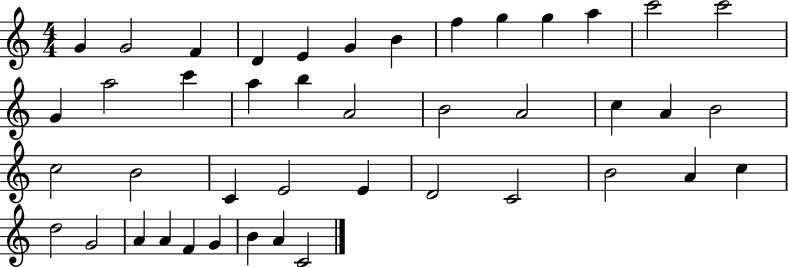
{
  \clef treble
  \numericTimeSignature
  \time 4/4
  \key c \major
  g'4 g'2 f'4 | d'4 e'4 g'4 b'4 | f''4 g''4 g''4 a''4 | c'''2 c'''2 | \break g'4 a''2 c'''4 | a''4 b''4 a'2 | b'2 a'2 | c''4 a'4 b'2 | \break c''2 b'2 | c'4 e'2 e'4 | d'2 c'2 | b'2 a'4 c''4 | \break d''2 g'2 | a'4 a'4 f'4 g'4 | b'4 a'4 c'2 | \bar "|."
}